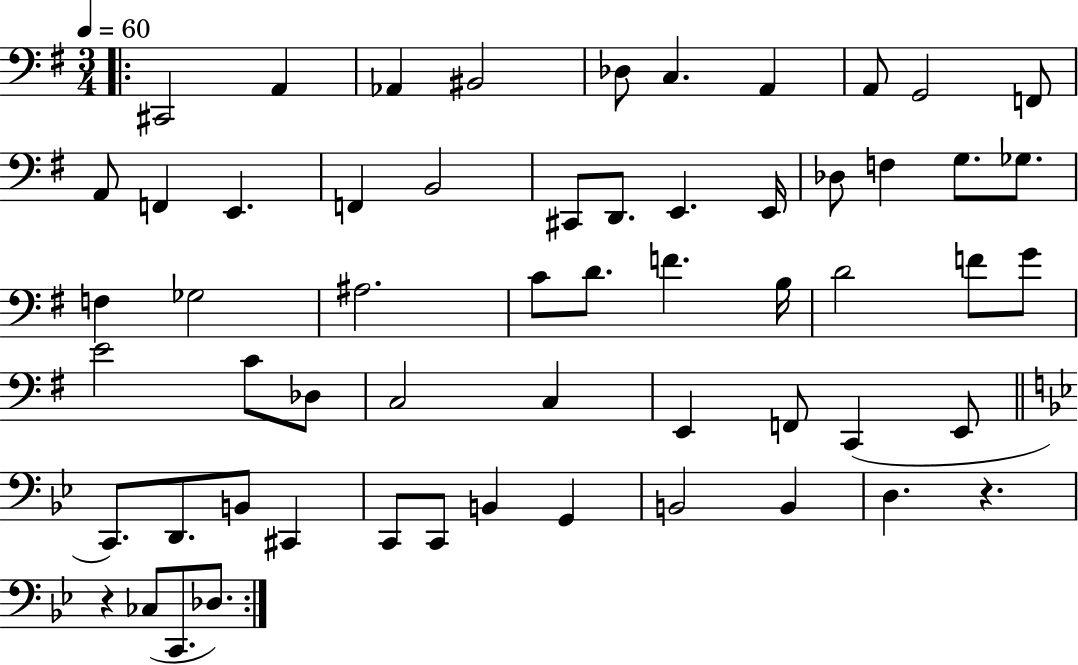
X:1
T:
M:3/4
L:1/8
Q:1/4=60
K:G clef=bass
|: ^C,,4 A,,2 | _A,,2 ^B,,4 | _D, C,3 A,,2 | A,, G,,4 =F,, |
A,, =F,,2 E,,3 | =F,,2 B,,4 | ^C,, D,,3/2 E,,3 E,,/2 | _D, =F,2 G,3/2 _G,3/2 |
=F,2 _G,4 | ^A,6 | C D3/2 =F3 B,/2 | D4 =F G |
E4 C _D, | C,4 C,2 | E,,2 =F,, (C,,2 E,, ||
K:Bb clef=bass
C,,3/2) D,,3/2 =B,, ^C,,2 | C,, C,, =B,,2 G,,2 | =B,,4 =B,,2 | D,3 z3 |
z2 (_C, =C,,3/2 _D,3/2) :|